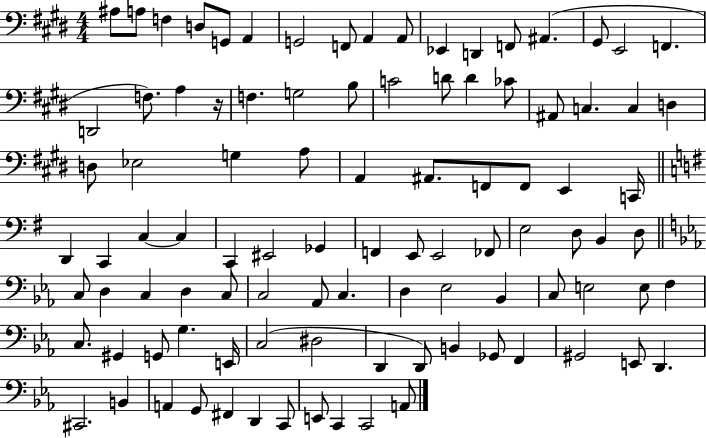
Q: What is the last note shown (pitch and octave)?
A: A2